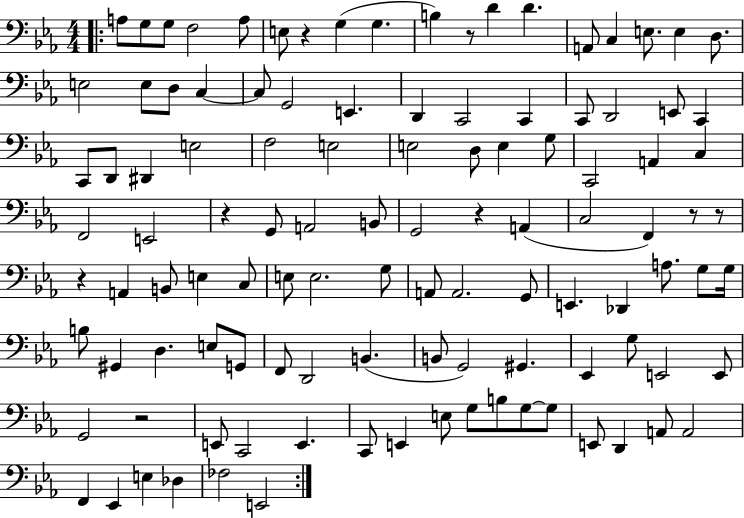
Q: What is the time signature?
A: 4/4